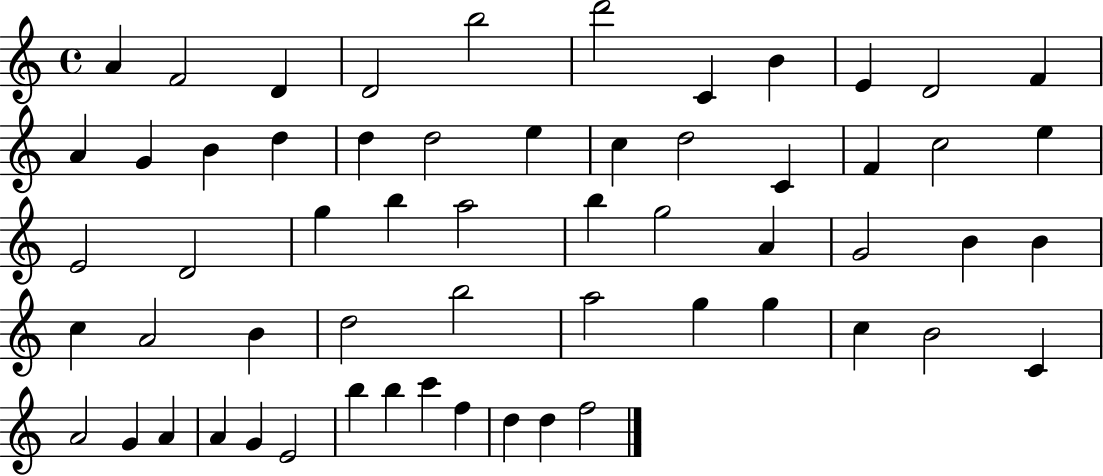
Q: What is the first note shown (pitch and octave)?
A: A4